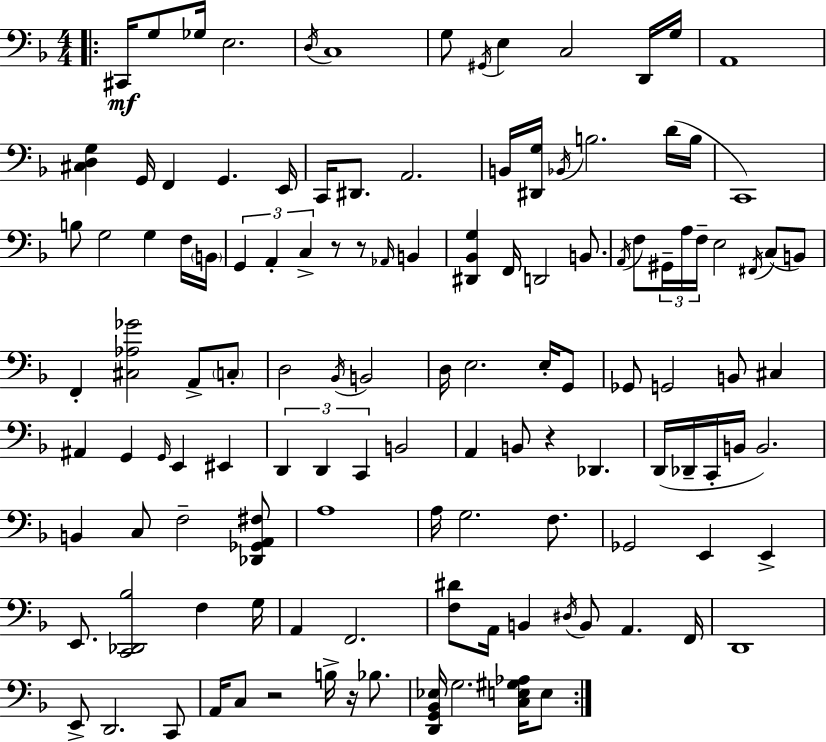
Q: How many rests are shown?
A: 5